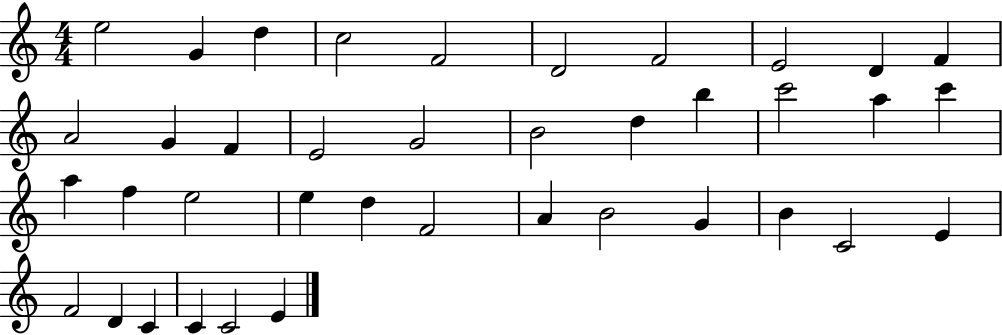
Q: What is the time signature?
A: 4/4